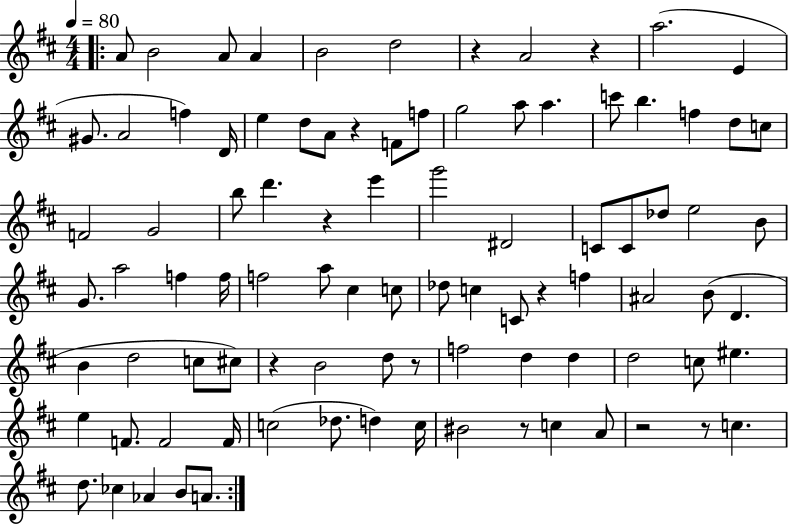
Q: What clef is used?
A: treble